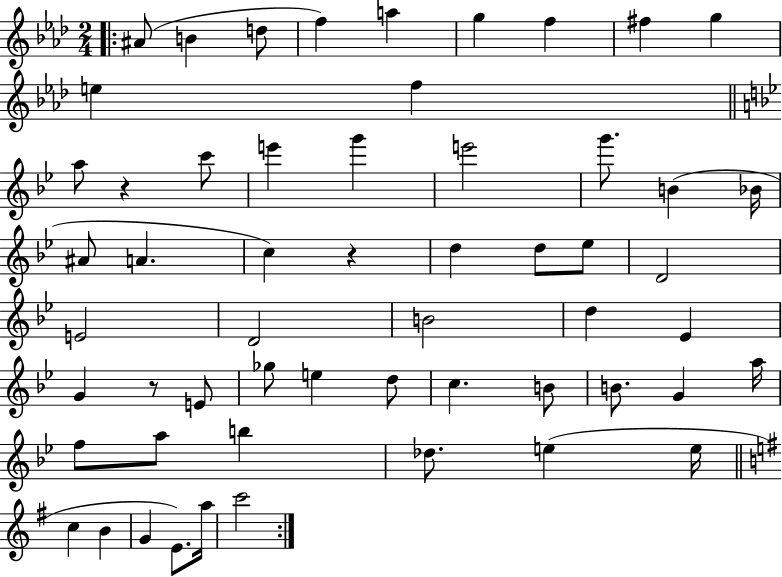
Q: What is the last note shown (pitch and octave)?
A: C6